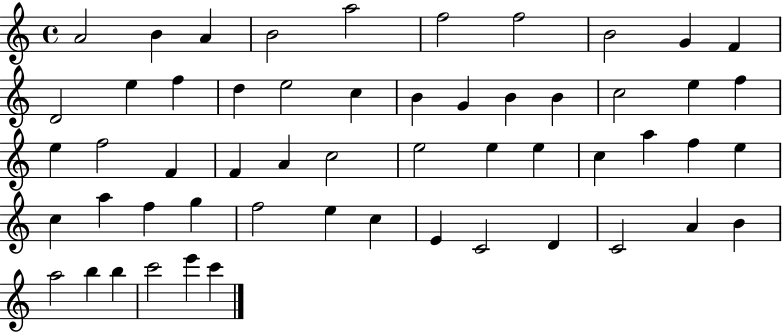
A4/h B4/q A4/q B4/h A5/h F5/h F5/h B4/h G4/q F4/q D4/h E5/q F5/q D5/q E5/h C5/q B4/q G4/q B4/q B4/q C5/h E5/q F5/q E5/q F5/h F4/q F4/q A4/q C5/h E5/h E5/q E5/q C5/q A5/q F5/q E5/q C5/q A5/q F5/q G5/q F5/h E5/q C5/q E4/q C4/h D4/q C4/h A4/q B4/q A5/h B5/q B5/q C6/h E6/q C6/q